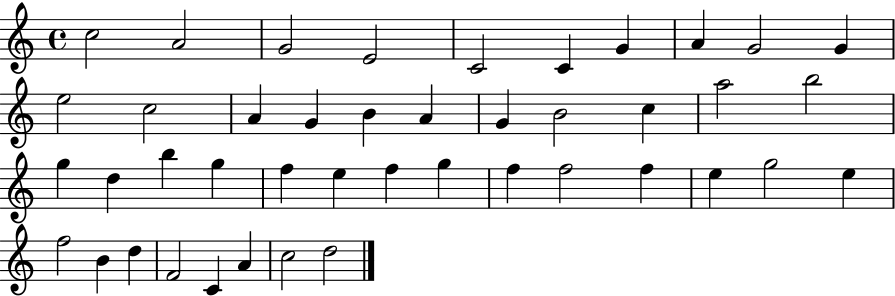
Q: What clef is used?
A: treble